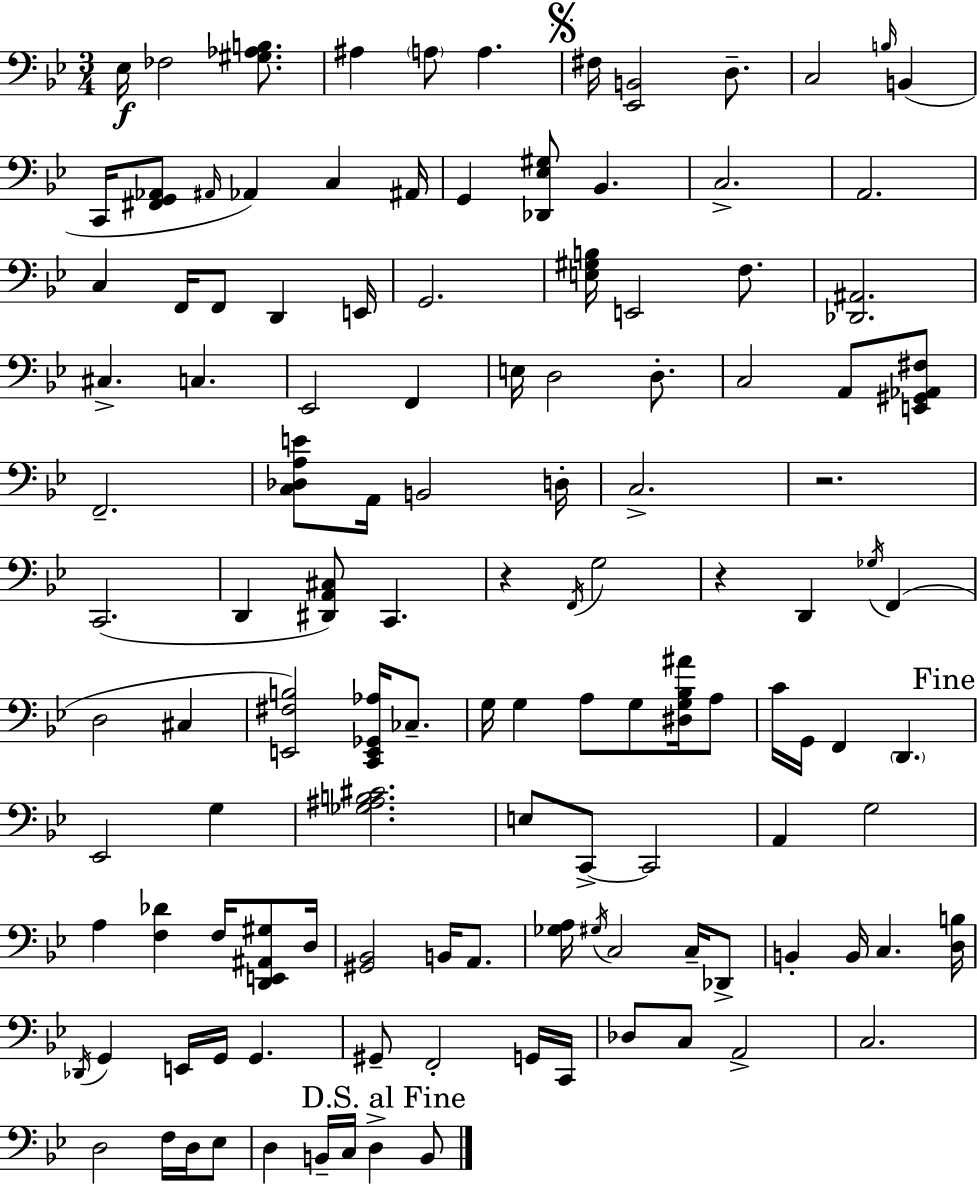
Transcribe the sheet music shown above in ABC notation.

X:1
T:
M:3/4
L:1/8
K:Gm clef=bass
!f!E,/2 _F,4 [^G,_A,=B,]3/2 | ^A,2 =A, =A,3 !segno!| ^F,/2 [E,,=B,,]4 !tenuto!D,3/2 | C,4 {=B,/2} (=B,,2 |
C,,/2 [^F,,G,,_A,,] {^A,,/2} _A,,2) C,2 ^A,,/2 | G,,2 [_D,,E,^G,] B,,3 | !accent!C,6 | A,,6 |
C,2 F,,/2 F,, D,,2 =E,,/2 | G,,6 | [=E,^G,=B,]/2 =E,,4 F,3/2 | [_D,,^A,,]6 |
!accent!^C,3 =C,3 | E,,4 F,,2 | =E,/2 D,4 .D,3/2 | C,4 A,, [=E,,^G,,_A,,^F,] |
!tenuto!F,,6 | [C,_D,A,=E] A,,/2 =B,,4 .=D,/2 | !accent!C,6 | z6 |
(C,,6 | D,,2 [^D,,A,,^C,]) =C,,3 | z2 {/F,,/2} G,4 | z2 D,,2 {/_G,/2} (F,,2 |
D,4 ^C,2 | [=E,,^F,=B,]4) [C,,=E,,_G,,_A,]/2 !tenuto!_C,3/2 | G,/2 G,2 A, G, [^D,G,B,^A]/2 =A, | C/2 G,,/2 F,,2 D,,3 "^Fine"|
E,,4 G,2 | [_G,^A,=B,^C]6 | =E, !accent!C,,- C,,4 | A,,2 G,4 |
A,2 [F,_D]2 F,/2 [=D,,=E,,^A,,^G,] =D,/2 | [^G,,B,,]4 =B,,/2 A,,3/2 | [_G,A,]/2 {/^G,/2} C,4 !tenuto!C,/2 !accent!_D,, | .=B,,2 =B,,/2 C,3 [D,=B,]/2 |
{/_D,,/2} G,,2 =E,,/2 G,,/2 G,,3 | !tenuto!^G,, .F,,4 =G,,/2 C,,/2 | _D, C, !accent!A,,4 | C,6 |
D,4 F,/2 D,/2 E, | D,2 !tenuto!=B,,/2 C,/2 !accent!D,2 =B,, "^D.S. al Fine"|]